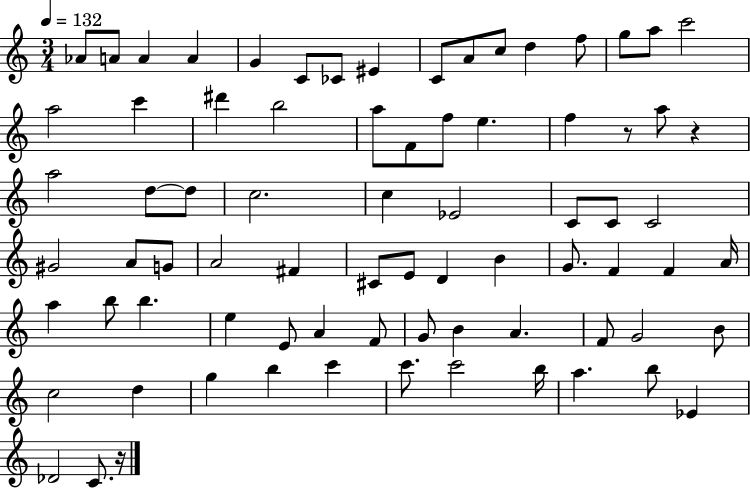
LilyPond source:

{
  \clef treble
  \numericTimeSignature
  \time 3/4
  \key c \major
  \tempo 4 = 132
  aes'8 a'8 a'4 a'4 | g'4 c'8 ces'8 eis'4 | c'8 a'8 c''8 d''4 f''8 | g''8 a''8 c'''2 | \break a''2 c'''4 | dis'''4 b''2 | a''8 f'8 f''8 e''4. | f''4 r8 a''8 r4 | \break a''2 d''8~ d''8 | c''2. | c''4 ees'2 | c'8 c'8 c'2 | \break gis'2 a'8 g'8 | a'2 fis'4 | cis'8 e'8 d'4 b'4 | g'8. f'4 f'4 a'16 | \break a''4 b''8 b''4. | e''4 e'8 a'4 f'8 | g'8 b'4 a'4. | f'8 g'2 b'8 | \break c''2 d''4 | g''4 b''4 c'''4 | c'''8. c'''2 b''16 | a''4. b''8 ees'4 | \break des'2 c'8. r16 | \bar "|."
}